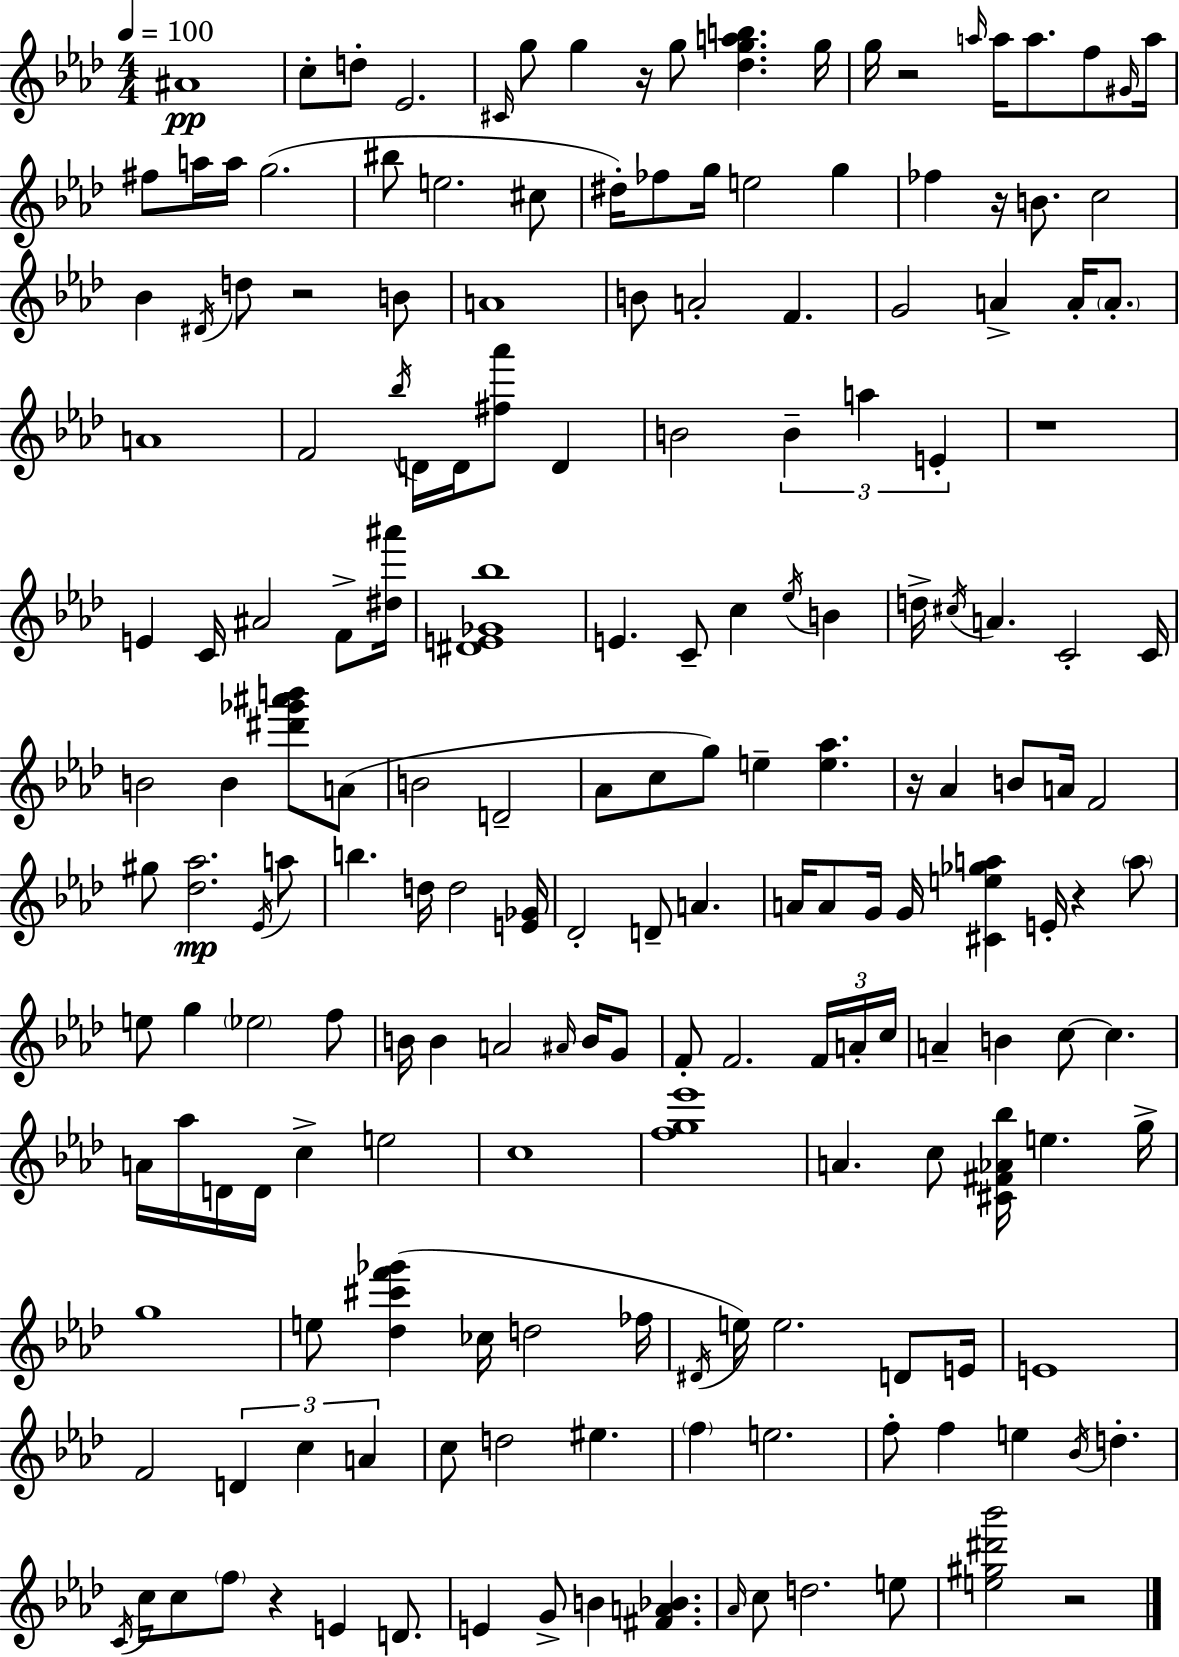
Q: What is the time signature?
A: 4/4